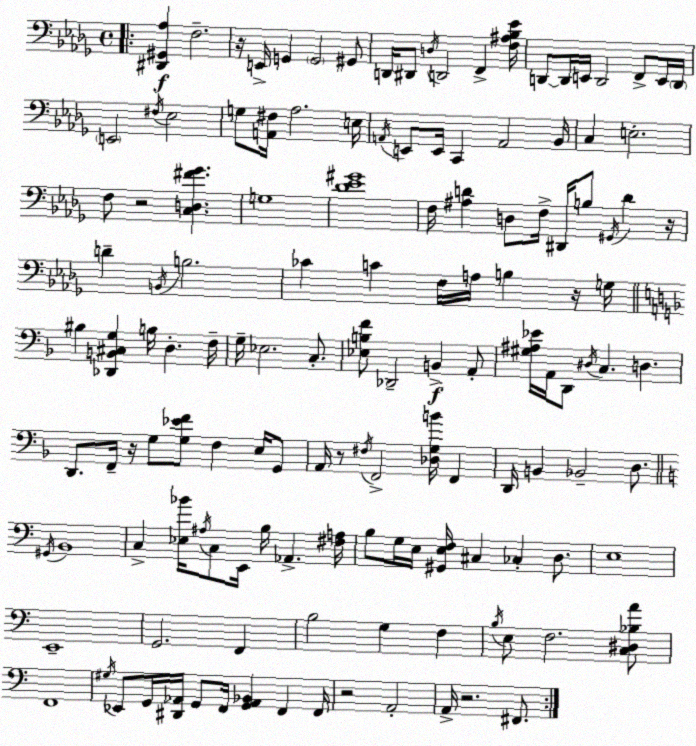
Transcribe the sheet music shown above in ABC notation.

X:1
T:
M:C
L:1/8
K:Bbm clef=bass
|: !f![^D,,^G,,A,]2 !tenuto!F,6 | z/2 !accent!=E,,/2 =G,,2 =G,,4 ^G,, | =D,,/2 ^D,, {/=D,/2} =D,,4 !accent!F,,2 [F,^A,B,E]/2 | =D,,- =D,,/2 =E,,/2 =D,,4 !accent!F,, =E,,/2 =D,,/2 |
=E,,4 {/^F,/2} _E,4 | =G, [=A,,^F,]/2 _A,6 =E,/2 | {/=A,,/2} =E,, =E,,/2 C,,2 =A,,4 B,,/2 | C,2 .=E,6 |
F, z4 [C,=D,^FG]3 | =G,8 | [DE^G]8 | F,/2 [^A,=D]2 =D, !accent!F,/2 ^D,,/2 =B, {/^G,,/2} =D2 z/2 |
!tenuto!=D2 {/=B,,/2} =B,6 | _C2 =C2 F,/2 =A,/2 =B,2 z/2 =G,/2 ||
K:F clef=bass
^B,2 [_D,,=B,,^C,G,]2 =B,/2 .=D,3 !tenuto!F,/2 | !tenuto!G,/2 _E,6 .C,3/2 | [_E,=B,F] !tenuto!_D,,4 !f!!accent!=B,,2 .A,, | [^G,^A,_E]/2 =A,,/2 D,, {/^D,/2} C,3 =D,3 |
D,,3/2 !tenuto!F,,/2 z/2 G, [G,_EF] F,2 =E,/2 G,, | A,,/2 z {/^F,/2} !accent!=F,,4 [_D,G,=B]/2 =F,,2 | D,,/2 =B,,2 !tenuto!_B,,4 D,3/2 ||
K:C clef=bass
{/^G,,/2} B,,8 | !accent!C,2 [_E,_B]/2 {/^A,/2} C, =E,,/2 =B,/2 !accent!_A,,3 [^F,=A,]/2 | B, G,/2 E,/2 [^G,,E,F,]/2 ^C,2 ._C,2 D,3/2 | E,8 |
!tenuto!E,,8 | G,,6 F,,2 | B,4 G,2 F,2 | {/B,/2} E, F,6 [C,^D,_B,A] |
F,,8 | {/^G,/2} _E,, =G,,/2 [^D,,_A,,]/2 =G,, F,,/2 [=G,,_A,,_B,,]2 F,,2 F,,/2 | z4 .A,,4 | !accent!A,,/2 z6 ^F,,3/2 :|